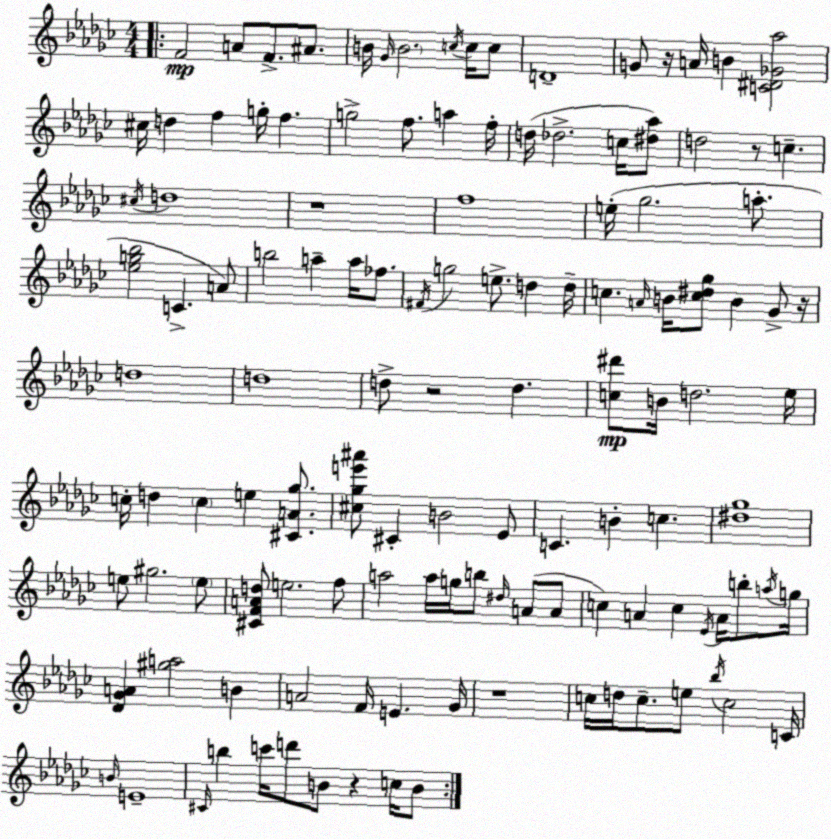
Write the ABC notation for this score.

X:1
T:
M:4/4
L:1/8
K:Ebm
|: !mp!F4 =A !accent!F3/2 ^A3/2 | =B/2 {G/2} =B6 {/=c/2} =c/2 =c | !tenuto!=D8 | =G z/2 =A/2 =B2 [=C^D_G_a]4 |
^c/2 =d2 f2 .=g/2 f3 | !accent!=g4 f3/2 =a2 .f/2 | (=d/2 !accent!_d6 =c/2 [^da]) | =d4 z !tenuto!=c3 |
{/^c/2} =d8 | z8 | f8 | (.=e/2 g6 .=a3/2 |
[e=gb]4 !accent!=C3 =A) | =b4 !tenuto!=a2 =a/2 _f3/2 | {/^F/2} =g4 !accent!=e3/2 =d2 !tenuto!=d/2 | =c3 {=A/2} =B/2 [=c^dg] =B2 !accent!G z/2 |
=d8 | =d8 | !accent!=d z4 =d3 | !mp![=c^d'] =B/2 =d6 e/2 |
.=c/2 =d2 =c2 =e2 [^C=Ag]3/2 | [^cg=e'^a'] .^C2 =B4 _E | =C3 .=B2 =c3 | [^dg]8 |
=e ^g6 =e | [^CF=A=d] =e6 f | =a4 =a/2 =g/2 =b {^d/2} (=A =A | =c2) =A2 =c2 {/E/2} =A/2 .=b {/=a/2} =g/2 |
[DG=A]2 [^g=a]4 =B2 | =A4 F/2 =E3 G/2 | z8 | =c/2 =d/2 !tenuto!=c3/2 =e {/b/2} =c4 =C/2 |
{=B/2} !tenuto!=E8 | {^C/2} =b2 =c'/2 =d' =B z2 =c/2 =B :|